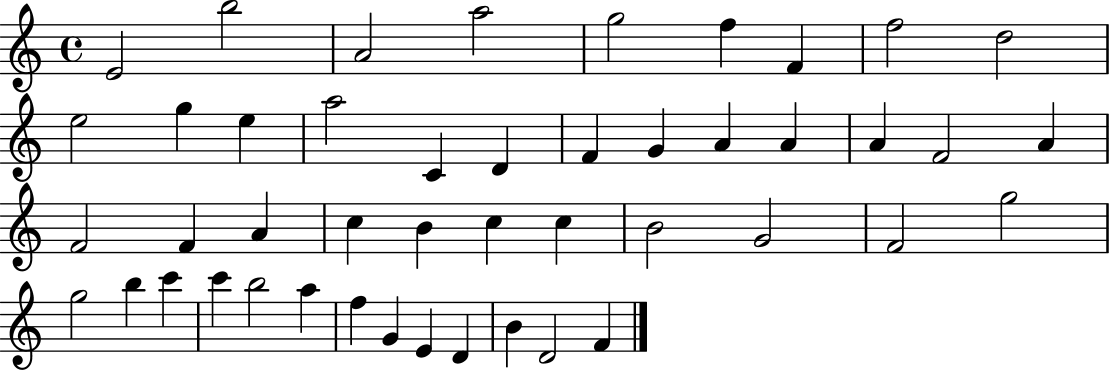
{
  \clef treble
  \time 4/4
  \defaultTimeSignature
  \key c \major
  e'2 b''2 | a'2 a''2 | g''2 f''4 f'4 | f''2 d''2 | \break e''2 g''4 e''4 | a''2 c'4 d'4 | f'4 g'4 a'4 a'4 | a'4 f'2 a'4 | \break f'2 f'4 a'4 | c''4 b'4 c''4 c''4 | b'2 g'2 | f'2 g''2 | \break g''2 b''4 c'''4 | c'''4 b''2 a''4 | f''4 g'4 e'4 d'4 | b'4 d'2 f'4 | \break \bar "|."
}